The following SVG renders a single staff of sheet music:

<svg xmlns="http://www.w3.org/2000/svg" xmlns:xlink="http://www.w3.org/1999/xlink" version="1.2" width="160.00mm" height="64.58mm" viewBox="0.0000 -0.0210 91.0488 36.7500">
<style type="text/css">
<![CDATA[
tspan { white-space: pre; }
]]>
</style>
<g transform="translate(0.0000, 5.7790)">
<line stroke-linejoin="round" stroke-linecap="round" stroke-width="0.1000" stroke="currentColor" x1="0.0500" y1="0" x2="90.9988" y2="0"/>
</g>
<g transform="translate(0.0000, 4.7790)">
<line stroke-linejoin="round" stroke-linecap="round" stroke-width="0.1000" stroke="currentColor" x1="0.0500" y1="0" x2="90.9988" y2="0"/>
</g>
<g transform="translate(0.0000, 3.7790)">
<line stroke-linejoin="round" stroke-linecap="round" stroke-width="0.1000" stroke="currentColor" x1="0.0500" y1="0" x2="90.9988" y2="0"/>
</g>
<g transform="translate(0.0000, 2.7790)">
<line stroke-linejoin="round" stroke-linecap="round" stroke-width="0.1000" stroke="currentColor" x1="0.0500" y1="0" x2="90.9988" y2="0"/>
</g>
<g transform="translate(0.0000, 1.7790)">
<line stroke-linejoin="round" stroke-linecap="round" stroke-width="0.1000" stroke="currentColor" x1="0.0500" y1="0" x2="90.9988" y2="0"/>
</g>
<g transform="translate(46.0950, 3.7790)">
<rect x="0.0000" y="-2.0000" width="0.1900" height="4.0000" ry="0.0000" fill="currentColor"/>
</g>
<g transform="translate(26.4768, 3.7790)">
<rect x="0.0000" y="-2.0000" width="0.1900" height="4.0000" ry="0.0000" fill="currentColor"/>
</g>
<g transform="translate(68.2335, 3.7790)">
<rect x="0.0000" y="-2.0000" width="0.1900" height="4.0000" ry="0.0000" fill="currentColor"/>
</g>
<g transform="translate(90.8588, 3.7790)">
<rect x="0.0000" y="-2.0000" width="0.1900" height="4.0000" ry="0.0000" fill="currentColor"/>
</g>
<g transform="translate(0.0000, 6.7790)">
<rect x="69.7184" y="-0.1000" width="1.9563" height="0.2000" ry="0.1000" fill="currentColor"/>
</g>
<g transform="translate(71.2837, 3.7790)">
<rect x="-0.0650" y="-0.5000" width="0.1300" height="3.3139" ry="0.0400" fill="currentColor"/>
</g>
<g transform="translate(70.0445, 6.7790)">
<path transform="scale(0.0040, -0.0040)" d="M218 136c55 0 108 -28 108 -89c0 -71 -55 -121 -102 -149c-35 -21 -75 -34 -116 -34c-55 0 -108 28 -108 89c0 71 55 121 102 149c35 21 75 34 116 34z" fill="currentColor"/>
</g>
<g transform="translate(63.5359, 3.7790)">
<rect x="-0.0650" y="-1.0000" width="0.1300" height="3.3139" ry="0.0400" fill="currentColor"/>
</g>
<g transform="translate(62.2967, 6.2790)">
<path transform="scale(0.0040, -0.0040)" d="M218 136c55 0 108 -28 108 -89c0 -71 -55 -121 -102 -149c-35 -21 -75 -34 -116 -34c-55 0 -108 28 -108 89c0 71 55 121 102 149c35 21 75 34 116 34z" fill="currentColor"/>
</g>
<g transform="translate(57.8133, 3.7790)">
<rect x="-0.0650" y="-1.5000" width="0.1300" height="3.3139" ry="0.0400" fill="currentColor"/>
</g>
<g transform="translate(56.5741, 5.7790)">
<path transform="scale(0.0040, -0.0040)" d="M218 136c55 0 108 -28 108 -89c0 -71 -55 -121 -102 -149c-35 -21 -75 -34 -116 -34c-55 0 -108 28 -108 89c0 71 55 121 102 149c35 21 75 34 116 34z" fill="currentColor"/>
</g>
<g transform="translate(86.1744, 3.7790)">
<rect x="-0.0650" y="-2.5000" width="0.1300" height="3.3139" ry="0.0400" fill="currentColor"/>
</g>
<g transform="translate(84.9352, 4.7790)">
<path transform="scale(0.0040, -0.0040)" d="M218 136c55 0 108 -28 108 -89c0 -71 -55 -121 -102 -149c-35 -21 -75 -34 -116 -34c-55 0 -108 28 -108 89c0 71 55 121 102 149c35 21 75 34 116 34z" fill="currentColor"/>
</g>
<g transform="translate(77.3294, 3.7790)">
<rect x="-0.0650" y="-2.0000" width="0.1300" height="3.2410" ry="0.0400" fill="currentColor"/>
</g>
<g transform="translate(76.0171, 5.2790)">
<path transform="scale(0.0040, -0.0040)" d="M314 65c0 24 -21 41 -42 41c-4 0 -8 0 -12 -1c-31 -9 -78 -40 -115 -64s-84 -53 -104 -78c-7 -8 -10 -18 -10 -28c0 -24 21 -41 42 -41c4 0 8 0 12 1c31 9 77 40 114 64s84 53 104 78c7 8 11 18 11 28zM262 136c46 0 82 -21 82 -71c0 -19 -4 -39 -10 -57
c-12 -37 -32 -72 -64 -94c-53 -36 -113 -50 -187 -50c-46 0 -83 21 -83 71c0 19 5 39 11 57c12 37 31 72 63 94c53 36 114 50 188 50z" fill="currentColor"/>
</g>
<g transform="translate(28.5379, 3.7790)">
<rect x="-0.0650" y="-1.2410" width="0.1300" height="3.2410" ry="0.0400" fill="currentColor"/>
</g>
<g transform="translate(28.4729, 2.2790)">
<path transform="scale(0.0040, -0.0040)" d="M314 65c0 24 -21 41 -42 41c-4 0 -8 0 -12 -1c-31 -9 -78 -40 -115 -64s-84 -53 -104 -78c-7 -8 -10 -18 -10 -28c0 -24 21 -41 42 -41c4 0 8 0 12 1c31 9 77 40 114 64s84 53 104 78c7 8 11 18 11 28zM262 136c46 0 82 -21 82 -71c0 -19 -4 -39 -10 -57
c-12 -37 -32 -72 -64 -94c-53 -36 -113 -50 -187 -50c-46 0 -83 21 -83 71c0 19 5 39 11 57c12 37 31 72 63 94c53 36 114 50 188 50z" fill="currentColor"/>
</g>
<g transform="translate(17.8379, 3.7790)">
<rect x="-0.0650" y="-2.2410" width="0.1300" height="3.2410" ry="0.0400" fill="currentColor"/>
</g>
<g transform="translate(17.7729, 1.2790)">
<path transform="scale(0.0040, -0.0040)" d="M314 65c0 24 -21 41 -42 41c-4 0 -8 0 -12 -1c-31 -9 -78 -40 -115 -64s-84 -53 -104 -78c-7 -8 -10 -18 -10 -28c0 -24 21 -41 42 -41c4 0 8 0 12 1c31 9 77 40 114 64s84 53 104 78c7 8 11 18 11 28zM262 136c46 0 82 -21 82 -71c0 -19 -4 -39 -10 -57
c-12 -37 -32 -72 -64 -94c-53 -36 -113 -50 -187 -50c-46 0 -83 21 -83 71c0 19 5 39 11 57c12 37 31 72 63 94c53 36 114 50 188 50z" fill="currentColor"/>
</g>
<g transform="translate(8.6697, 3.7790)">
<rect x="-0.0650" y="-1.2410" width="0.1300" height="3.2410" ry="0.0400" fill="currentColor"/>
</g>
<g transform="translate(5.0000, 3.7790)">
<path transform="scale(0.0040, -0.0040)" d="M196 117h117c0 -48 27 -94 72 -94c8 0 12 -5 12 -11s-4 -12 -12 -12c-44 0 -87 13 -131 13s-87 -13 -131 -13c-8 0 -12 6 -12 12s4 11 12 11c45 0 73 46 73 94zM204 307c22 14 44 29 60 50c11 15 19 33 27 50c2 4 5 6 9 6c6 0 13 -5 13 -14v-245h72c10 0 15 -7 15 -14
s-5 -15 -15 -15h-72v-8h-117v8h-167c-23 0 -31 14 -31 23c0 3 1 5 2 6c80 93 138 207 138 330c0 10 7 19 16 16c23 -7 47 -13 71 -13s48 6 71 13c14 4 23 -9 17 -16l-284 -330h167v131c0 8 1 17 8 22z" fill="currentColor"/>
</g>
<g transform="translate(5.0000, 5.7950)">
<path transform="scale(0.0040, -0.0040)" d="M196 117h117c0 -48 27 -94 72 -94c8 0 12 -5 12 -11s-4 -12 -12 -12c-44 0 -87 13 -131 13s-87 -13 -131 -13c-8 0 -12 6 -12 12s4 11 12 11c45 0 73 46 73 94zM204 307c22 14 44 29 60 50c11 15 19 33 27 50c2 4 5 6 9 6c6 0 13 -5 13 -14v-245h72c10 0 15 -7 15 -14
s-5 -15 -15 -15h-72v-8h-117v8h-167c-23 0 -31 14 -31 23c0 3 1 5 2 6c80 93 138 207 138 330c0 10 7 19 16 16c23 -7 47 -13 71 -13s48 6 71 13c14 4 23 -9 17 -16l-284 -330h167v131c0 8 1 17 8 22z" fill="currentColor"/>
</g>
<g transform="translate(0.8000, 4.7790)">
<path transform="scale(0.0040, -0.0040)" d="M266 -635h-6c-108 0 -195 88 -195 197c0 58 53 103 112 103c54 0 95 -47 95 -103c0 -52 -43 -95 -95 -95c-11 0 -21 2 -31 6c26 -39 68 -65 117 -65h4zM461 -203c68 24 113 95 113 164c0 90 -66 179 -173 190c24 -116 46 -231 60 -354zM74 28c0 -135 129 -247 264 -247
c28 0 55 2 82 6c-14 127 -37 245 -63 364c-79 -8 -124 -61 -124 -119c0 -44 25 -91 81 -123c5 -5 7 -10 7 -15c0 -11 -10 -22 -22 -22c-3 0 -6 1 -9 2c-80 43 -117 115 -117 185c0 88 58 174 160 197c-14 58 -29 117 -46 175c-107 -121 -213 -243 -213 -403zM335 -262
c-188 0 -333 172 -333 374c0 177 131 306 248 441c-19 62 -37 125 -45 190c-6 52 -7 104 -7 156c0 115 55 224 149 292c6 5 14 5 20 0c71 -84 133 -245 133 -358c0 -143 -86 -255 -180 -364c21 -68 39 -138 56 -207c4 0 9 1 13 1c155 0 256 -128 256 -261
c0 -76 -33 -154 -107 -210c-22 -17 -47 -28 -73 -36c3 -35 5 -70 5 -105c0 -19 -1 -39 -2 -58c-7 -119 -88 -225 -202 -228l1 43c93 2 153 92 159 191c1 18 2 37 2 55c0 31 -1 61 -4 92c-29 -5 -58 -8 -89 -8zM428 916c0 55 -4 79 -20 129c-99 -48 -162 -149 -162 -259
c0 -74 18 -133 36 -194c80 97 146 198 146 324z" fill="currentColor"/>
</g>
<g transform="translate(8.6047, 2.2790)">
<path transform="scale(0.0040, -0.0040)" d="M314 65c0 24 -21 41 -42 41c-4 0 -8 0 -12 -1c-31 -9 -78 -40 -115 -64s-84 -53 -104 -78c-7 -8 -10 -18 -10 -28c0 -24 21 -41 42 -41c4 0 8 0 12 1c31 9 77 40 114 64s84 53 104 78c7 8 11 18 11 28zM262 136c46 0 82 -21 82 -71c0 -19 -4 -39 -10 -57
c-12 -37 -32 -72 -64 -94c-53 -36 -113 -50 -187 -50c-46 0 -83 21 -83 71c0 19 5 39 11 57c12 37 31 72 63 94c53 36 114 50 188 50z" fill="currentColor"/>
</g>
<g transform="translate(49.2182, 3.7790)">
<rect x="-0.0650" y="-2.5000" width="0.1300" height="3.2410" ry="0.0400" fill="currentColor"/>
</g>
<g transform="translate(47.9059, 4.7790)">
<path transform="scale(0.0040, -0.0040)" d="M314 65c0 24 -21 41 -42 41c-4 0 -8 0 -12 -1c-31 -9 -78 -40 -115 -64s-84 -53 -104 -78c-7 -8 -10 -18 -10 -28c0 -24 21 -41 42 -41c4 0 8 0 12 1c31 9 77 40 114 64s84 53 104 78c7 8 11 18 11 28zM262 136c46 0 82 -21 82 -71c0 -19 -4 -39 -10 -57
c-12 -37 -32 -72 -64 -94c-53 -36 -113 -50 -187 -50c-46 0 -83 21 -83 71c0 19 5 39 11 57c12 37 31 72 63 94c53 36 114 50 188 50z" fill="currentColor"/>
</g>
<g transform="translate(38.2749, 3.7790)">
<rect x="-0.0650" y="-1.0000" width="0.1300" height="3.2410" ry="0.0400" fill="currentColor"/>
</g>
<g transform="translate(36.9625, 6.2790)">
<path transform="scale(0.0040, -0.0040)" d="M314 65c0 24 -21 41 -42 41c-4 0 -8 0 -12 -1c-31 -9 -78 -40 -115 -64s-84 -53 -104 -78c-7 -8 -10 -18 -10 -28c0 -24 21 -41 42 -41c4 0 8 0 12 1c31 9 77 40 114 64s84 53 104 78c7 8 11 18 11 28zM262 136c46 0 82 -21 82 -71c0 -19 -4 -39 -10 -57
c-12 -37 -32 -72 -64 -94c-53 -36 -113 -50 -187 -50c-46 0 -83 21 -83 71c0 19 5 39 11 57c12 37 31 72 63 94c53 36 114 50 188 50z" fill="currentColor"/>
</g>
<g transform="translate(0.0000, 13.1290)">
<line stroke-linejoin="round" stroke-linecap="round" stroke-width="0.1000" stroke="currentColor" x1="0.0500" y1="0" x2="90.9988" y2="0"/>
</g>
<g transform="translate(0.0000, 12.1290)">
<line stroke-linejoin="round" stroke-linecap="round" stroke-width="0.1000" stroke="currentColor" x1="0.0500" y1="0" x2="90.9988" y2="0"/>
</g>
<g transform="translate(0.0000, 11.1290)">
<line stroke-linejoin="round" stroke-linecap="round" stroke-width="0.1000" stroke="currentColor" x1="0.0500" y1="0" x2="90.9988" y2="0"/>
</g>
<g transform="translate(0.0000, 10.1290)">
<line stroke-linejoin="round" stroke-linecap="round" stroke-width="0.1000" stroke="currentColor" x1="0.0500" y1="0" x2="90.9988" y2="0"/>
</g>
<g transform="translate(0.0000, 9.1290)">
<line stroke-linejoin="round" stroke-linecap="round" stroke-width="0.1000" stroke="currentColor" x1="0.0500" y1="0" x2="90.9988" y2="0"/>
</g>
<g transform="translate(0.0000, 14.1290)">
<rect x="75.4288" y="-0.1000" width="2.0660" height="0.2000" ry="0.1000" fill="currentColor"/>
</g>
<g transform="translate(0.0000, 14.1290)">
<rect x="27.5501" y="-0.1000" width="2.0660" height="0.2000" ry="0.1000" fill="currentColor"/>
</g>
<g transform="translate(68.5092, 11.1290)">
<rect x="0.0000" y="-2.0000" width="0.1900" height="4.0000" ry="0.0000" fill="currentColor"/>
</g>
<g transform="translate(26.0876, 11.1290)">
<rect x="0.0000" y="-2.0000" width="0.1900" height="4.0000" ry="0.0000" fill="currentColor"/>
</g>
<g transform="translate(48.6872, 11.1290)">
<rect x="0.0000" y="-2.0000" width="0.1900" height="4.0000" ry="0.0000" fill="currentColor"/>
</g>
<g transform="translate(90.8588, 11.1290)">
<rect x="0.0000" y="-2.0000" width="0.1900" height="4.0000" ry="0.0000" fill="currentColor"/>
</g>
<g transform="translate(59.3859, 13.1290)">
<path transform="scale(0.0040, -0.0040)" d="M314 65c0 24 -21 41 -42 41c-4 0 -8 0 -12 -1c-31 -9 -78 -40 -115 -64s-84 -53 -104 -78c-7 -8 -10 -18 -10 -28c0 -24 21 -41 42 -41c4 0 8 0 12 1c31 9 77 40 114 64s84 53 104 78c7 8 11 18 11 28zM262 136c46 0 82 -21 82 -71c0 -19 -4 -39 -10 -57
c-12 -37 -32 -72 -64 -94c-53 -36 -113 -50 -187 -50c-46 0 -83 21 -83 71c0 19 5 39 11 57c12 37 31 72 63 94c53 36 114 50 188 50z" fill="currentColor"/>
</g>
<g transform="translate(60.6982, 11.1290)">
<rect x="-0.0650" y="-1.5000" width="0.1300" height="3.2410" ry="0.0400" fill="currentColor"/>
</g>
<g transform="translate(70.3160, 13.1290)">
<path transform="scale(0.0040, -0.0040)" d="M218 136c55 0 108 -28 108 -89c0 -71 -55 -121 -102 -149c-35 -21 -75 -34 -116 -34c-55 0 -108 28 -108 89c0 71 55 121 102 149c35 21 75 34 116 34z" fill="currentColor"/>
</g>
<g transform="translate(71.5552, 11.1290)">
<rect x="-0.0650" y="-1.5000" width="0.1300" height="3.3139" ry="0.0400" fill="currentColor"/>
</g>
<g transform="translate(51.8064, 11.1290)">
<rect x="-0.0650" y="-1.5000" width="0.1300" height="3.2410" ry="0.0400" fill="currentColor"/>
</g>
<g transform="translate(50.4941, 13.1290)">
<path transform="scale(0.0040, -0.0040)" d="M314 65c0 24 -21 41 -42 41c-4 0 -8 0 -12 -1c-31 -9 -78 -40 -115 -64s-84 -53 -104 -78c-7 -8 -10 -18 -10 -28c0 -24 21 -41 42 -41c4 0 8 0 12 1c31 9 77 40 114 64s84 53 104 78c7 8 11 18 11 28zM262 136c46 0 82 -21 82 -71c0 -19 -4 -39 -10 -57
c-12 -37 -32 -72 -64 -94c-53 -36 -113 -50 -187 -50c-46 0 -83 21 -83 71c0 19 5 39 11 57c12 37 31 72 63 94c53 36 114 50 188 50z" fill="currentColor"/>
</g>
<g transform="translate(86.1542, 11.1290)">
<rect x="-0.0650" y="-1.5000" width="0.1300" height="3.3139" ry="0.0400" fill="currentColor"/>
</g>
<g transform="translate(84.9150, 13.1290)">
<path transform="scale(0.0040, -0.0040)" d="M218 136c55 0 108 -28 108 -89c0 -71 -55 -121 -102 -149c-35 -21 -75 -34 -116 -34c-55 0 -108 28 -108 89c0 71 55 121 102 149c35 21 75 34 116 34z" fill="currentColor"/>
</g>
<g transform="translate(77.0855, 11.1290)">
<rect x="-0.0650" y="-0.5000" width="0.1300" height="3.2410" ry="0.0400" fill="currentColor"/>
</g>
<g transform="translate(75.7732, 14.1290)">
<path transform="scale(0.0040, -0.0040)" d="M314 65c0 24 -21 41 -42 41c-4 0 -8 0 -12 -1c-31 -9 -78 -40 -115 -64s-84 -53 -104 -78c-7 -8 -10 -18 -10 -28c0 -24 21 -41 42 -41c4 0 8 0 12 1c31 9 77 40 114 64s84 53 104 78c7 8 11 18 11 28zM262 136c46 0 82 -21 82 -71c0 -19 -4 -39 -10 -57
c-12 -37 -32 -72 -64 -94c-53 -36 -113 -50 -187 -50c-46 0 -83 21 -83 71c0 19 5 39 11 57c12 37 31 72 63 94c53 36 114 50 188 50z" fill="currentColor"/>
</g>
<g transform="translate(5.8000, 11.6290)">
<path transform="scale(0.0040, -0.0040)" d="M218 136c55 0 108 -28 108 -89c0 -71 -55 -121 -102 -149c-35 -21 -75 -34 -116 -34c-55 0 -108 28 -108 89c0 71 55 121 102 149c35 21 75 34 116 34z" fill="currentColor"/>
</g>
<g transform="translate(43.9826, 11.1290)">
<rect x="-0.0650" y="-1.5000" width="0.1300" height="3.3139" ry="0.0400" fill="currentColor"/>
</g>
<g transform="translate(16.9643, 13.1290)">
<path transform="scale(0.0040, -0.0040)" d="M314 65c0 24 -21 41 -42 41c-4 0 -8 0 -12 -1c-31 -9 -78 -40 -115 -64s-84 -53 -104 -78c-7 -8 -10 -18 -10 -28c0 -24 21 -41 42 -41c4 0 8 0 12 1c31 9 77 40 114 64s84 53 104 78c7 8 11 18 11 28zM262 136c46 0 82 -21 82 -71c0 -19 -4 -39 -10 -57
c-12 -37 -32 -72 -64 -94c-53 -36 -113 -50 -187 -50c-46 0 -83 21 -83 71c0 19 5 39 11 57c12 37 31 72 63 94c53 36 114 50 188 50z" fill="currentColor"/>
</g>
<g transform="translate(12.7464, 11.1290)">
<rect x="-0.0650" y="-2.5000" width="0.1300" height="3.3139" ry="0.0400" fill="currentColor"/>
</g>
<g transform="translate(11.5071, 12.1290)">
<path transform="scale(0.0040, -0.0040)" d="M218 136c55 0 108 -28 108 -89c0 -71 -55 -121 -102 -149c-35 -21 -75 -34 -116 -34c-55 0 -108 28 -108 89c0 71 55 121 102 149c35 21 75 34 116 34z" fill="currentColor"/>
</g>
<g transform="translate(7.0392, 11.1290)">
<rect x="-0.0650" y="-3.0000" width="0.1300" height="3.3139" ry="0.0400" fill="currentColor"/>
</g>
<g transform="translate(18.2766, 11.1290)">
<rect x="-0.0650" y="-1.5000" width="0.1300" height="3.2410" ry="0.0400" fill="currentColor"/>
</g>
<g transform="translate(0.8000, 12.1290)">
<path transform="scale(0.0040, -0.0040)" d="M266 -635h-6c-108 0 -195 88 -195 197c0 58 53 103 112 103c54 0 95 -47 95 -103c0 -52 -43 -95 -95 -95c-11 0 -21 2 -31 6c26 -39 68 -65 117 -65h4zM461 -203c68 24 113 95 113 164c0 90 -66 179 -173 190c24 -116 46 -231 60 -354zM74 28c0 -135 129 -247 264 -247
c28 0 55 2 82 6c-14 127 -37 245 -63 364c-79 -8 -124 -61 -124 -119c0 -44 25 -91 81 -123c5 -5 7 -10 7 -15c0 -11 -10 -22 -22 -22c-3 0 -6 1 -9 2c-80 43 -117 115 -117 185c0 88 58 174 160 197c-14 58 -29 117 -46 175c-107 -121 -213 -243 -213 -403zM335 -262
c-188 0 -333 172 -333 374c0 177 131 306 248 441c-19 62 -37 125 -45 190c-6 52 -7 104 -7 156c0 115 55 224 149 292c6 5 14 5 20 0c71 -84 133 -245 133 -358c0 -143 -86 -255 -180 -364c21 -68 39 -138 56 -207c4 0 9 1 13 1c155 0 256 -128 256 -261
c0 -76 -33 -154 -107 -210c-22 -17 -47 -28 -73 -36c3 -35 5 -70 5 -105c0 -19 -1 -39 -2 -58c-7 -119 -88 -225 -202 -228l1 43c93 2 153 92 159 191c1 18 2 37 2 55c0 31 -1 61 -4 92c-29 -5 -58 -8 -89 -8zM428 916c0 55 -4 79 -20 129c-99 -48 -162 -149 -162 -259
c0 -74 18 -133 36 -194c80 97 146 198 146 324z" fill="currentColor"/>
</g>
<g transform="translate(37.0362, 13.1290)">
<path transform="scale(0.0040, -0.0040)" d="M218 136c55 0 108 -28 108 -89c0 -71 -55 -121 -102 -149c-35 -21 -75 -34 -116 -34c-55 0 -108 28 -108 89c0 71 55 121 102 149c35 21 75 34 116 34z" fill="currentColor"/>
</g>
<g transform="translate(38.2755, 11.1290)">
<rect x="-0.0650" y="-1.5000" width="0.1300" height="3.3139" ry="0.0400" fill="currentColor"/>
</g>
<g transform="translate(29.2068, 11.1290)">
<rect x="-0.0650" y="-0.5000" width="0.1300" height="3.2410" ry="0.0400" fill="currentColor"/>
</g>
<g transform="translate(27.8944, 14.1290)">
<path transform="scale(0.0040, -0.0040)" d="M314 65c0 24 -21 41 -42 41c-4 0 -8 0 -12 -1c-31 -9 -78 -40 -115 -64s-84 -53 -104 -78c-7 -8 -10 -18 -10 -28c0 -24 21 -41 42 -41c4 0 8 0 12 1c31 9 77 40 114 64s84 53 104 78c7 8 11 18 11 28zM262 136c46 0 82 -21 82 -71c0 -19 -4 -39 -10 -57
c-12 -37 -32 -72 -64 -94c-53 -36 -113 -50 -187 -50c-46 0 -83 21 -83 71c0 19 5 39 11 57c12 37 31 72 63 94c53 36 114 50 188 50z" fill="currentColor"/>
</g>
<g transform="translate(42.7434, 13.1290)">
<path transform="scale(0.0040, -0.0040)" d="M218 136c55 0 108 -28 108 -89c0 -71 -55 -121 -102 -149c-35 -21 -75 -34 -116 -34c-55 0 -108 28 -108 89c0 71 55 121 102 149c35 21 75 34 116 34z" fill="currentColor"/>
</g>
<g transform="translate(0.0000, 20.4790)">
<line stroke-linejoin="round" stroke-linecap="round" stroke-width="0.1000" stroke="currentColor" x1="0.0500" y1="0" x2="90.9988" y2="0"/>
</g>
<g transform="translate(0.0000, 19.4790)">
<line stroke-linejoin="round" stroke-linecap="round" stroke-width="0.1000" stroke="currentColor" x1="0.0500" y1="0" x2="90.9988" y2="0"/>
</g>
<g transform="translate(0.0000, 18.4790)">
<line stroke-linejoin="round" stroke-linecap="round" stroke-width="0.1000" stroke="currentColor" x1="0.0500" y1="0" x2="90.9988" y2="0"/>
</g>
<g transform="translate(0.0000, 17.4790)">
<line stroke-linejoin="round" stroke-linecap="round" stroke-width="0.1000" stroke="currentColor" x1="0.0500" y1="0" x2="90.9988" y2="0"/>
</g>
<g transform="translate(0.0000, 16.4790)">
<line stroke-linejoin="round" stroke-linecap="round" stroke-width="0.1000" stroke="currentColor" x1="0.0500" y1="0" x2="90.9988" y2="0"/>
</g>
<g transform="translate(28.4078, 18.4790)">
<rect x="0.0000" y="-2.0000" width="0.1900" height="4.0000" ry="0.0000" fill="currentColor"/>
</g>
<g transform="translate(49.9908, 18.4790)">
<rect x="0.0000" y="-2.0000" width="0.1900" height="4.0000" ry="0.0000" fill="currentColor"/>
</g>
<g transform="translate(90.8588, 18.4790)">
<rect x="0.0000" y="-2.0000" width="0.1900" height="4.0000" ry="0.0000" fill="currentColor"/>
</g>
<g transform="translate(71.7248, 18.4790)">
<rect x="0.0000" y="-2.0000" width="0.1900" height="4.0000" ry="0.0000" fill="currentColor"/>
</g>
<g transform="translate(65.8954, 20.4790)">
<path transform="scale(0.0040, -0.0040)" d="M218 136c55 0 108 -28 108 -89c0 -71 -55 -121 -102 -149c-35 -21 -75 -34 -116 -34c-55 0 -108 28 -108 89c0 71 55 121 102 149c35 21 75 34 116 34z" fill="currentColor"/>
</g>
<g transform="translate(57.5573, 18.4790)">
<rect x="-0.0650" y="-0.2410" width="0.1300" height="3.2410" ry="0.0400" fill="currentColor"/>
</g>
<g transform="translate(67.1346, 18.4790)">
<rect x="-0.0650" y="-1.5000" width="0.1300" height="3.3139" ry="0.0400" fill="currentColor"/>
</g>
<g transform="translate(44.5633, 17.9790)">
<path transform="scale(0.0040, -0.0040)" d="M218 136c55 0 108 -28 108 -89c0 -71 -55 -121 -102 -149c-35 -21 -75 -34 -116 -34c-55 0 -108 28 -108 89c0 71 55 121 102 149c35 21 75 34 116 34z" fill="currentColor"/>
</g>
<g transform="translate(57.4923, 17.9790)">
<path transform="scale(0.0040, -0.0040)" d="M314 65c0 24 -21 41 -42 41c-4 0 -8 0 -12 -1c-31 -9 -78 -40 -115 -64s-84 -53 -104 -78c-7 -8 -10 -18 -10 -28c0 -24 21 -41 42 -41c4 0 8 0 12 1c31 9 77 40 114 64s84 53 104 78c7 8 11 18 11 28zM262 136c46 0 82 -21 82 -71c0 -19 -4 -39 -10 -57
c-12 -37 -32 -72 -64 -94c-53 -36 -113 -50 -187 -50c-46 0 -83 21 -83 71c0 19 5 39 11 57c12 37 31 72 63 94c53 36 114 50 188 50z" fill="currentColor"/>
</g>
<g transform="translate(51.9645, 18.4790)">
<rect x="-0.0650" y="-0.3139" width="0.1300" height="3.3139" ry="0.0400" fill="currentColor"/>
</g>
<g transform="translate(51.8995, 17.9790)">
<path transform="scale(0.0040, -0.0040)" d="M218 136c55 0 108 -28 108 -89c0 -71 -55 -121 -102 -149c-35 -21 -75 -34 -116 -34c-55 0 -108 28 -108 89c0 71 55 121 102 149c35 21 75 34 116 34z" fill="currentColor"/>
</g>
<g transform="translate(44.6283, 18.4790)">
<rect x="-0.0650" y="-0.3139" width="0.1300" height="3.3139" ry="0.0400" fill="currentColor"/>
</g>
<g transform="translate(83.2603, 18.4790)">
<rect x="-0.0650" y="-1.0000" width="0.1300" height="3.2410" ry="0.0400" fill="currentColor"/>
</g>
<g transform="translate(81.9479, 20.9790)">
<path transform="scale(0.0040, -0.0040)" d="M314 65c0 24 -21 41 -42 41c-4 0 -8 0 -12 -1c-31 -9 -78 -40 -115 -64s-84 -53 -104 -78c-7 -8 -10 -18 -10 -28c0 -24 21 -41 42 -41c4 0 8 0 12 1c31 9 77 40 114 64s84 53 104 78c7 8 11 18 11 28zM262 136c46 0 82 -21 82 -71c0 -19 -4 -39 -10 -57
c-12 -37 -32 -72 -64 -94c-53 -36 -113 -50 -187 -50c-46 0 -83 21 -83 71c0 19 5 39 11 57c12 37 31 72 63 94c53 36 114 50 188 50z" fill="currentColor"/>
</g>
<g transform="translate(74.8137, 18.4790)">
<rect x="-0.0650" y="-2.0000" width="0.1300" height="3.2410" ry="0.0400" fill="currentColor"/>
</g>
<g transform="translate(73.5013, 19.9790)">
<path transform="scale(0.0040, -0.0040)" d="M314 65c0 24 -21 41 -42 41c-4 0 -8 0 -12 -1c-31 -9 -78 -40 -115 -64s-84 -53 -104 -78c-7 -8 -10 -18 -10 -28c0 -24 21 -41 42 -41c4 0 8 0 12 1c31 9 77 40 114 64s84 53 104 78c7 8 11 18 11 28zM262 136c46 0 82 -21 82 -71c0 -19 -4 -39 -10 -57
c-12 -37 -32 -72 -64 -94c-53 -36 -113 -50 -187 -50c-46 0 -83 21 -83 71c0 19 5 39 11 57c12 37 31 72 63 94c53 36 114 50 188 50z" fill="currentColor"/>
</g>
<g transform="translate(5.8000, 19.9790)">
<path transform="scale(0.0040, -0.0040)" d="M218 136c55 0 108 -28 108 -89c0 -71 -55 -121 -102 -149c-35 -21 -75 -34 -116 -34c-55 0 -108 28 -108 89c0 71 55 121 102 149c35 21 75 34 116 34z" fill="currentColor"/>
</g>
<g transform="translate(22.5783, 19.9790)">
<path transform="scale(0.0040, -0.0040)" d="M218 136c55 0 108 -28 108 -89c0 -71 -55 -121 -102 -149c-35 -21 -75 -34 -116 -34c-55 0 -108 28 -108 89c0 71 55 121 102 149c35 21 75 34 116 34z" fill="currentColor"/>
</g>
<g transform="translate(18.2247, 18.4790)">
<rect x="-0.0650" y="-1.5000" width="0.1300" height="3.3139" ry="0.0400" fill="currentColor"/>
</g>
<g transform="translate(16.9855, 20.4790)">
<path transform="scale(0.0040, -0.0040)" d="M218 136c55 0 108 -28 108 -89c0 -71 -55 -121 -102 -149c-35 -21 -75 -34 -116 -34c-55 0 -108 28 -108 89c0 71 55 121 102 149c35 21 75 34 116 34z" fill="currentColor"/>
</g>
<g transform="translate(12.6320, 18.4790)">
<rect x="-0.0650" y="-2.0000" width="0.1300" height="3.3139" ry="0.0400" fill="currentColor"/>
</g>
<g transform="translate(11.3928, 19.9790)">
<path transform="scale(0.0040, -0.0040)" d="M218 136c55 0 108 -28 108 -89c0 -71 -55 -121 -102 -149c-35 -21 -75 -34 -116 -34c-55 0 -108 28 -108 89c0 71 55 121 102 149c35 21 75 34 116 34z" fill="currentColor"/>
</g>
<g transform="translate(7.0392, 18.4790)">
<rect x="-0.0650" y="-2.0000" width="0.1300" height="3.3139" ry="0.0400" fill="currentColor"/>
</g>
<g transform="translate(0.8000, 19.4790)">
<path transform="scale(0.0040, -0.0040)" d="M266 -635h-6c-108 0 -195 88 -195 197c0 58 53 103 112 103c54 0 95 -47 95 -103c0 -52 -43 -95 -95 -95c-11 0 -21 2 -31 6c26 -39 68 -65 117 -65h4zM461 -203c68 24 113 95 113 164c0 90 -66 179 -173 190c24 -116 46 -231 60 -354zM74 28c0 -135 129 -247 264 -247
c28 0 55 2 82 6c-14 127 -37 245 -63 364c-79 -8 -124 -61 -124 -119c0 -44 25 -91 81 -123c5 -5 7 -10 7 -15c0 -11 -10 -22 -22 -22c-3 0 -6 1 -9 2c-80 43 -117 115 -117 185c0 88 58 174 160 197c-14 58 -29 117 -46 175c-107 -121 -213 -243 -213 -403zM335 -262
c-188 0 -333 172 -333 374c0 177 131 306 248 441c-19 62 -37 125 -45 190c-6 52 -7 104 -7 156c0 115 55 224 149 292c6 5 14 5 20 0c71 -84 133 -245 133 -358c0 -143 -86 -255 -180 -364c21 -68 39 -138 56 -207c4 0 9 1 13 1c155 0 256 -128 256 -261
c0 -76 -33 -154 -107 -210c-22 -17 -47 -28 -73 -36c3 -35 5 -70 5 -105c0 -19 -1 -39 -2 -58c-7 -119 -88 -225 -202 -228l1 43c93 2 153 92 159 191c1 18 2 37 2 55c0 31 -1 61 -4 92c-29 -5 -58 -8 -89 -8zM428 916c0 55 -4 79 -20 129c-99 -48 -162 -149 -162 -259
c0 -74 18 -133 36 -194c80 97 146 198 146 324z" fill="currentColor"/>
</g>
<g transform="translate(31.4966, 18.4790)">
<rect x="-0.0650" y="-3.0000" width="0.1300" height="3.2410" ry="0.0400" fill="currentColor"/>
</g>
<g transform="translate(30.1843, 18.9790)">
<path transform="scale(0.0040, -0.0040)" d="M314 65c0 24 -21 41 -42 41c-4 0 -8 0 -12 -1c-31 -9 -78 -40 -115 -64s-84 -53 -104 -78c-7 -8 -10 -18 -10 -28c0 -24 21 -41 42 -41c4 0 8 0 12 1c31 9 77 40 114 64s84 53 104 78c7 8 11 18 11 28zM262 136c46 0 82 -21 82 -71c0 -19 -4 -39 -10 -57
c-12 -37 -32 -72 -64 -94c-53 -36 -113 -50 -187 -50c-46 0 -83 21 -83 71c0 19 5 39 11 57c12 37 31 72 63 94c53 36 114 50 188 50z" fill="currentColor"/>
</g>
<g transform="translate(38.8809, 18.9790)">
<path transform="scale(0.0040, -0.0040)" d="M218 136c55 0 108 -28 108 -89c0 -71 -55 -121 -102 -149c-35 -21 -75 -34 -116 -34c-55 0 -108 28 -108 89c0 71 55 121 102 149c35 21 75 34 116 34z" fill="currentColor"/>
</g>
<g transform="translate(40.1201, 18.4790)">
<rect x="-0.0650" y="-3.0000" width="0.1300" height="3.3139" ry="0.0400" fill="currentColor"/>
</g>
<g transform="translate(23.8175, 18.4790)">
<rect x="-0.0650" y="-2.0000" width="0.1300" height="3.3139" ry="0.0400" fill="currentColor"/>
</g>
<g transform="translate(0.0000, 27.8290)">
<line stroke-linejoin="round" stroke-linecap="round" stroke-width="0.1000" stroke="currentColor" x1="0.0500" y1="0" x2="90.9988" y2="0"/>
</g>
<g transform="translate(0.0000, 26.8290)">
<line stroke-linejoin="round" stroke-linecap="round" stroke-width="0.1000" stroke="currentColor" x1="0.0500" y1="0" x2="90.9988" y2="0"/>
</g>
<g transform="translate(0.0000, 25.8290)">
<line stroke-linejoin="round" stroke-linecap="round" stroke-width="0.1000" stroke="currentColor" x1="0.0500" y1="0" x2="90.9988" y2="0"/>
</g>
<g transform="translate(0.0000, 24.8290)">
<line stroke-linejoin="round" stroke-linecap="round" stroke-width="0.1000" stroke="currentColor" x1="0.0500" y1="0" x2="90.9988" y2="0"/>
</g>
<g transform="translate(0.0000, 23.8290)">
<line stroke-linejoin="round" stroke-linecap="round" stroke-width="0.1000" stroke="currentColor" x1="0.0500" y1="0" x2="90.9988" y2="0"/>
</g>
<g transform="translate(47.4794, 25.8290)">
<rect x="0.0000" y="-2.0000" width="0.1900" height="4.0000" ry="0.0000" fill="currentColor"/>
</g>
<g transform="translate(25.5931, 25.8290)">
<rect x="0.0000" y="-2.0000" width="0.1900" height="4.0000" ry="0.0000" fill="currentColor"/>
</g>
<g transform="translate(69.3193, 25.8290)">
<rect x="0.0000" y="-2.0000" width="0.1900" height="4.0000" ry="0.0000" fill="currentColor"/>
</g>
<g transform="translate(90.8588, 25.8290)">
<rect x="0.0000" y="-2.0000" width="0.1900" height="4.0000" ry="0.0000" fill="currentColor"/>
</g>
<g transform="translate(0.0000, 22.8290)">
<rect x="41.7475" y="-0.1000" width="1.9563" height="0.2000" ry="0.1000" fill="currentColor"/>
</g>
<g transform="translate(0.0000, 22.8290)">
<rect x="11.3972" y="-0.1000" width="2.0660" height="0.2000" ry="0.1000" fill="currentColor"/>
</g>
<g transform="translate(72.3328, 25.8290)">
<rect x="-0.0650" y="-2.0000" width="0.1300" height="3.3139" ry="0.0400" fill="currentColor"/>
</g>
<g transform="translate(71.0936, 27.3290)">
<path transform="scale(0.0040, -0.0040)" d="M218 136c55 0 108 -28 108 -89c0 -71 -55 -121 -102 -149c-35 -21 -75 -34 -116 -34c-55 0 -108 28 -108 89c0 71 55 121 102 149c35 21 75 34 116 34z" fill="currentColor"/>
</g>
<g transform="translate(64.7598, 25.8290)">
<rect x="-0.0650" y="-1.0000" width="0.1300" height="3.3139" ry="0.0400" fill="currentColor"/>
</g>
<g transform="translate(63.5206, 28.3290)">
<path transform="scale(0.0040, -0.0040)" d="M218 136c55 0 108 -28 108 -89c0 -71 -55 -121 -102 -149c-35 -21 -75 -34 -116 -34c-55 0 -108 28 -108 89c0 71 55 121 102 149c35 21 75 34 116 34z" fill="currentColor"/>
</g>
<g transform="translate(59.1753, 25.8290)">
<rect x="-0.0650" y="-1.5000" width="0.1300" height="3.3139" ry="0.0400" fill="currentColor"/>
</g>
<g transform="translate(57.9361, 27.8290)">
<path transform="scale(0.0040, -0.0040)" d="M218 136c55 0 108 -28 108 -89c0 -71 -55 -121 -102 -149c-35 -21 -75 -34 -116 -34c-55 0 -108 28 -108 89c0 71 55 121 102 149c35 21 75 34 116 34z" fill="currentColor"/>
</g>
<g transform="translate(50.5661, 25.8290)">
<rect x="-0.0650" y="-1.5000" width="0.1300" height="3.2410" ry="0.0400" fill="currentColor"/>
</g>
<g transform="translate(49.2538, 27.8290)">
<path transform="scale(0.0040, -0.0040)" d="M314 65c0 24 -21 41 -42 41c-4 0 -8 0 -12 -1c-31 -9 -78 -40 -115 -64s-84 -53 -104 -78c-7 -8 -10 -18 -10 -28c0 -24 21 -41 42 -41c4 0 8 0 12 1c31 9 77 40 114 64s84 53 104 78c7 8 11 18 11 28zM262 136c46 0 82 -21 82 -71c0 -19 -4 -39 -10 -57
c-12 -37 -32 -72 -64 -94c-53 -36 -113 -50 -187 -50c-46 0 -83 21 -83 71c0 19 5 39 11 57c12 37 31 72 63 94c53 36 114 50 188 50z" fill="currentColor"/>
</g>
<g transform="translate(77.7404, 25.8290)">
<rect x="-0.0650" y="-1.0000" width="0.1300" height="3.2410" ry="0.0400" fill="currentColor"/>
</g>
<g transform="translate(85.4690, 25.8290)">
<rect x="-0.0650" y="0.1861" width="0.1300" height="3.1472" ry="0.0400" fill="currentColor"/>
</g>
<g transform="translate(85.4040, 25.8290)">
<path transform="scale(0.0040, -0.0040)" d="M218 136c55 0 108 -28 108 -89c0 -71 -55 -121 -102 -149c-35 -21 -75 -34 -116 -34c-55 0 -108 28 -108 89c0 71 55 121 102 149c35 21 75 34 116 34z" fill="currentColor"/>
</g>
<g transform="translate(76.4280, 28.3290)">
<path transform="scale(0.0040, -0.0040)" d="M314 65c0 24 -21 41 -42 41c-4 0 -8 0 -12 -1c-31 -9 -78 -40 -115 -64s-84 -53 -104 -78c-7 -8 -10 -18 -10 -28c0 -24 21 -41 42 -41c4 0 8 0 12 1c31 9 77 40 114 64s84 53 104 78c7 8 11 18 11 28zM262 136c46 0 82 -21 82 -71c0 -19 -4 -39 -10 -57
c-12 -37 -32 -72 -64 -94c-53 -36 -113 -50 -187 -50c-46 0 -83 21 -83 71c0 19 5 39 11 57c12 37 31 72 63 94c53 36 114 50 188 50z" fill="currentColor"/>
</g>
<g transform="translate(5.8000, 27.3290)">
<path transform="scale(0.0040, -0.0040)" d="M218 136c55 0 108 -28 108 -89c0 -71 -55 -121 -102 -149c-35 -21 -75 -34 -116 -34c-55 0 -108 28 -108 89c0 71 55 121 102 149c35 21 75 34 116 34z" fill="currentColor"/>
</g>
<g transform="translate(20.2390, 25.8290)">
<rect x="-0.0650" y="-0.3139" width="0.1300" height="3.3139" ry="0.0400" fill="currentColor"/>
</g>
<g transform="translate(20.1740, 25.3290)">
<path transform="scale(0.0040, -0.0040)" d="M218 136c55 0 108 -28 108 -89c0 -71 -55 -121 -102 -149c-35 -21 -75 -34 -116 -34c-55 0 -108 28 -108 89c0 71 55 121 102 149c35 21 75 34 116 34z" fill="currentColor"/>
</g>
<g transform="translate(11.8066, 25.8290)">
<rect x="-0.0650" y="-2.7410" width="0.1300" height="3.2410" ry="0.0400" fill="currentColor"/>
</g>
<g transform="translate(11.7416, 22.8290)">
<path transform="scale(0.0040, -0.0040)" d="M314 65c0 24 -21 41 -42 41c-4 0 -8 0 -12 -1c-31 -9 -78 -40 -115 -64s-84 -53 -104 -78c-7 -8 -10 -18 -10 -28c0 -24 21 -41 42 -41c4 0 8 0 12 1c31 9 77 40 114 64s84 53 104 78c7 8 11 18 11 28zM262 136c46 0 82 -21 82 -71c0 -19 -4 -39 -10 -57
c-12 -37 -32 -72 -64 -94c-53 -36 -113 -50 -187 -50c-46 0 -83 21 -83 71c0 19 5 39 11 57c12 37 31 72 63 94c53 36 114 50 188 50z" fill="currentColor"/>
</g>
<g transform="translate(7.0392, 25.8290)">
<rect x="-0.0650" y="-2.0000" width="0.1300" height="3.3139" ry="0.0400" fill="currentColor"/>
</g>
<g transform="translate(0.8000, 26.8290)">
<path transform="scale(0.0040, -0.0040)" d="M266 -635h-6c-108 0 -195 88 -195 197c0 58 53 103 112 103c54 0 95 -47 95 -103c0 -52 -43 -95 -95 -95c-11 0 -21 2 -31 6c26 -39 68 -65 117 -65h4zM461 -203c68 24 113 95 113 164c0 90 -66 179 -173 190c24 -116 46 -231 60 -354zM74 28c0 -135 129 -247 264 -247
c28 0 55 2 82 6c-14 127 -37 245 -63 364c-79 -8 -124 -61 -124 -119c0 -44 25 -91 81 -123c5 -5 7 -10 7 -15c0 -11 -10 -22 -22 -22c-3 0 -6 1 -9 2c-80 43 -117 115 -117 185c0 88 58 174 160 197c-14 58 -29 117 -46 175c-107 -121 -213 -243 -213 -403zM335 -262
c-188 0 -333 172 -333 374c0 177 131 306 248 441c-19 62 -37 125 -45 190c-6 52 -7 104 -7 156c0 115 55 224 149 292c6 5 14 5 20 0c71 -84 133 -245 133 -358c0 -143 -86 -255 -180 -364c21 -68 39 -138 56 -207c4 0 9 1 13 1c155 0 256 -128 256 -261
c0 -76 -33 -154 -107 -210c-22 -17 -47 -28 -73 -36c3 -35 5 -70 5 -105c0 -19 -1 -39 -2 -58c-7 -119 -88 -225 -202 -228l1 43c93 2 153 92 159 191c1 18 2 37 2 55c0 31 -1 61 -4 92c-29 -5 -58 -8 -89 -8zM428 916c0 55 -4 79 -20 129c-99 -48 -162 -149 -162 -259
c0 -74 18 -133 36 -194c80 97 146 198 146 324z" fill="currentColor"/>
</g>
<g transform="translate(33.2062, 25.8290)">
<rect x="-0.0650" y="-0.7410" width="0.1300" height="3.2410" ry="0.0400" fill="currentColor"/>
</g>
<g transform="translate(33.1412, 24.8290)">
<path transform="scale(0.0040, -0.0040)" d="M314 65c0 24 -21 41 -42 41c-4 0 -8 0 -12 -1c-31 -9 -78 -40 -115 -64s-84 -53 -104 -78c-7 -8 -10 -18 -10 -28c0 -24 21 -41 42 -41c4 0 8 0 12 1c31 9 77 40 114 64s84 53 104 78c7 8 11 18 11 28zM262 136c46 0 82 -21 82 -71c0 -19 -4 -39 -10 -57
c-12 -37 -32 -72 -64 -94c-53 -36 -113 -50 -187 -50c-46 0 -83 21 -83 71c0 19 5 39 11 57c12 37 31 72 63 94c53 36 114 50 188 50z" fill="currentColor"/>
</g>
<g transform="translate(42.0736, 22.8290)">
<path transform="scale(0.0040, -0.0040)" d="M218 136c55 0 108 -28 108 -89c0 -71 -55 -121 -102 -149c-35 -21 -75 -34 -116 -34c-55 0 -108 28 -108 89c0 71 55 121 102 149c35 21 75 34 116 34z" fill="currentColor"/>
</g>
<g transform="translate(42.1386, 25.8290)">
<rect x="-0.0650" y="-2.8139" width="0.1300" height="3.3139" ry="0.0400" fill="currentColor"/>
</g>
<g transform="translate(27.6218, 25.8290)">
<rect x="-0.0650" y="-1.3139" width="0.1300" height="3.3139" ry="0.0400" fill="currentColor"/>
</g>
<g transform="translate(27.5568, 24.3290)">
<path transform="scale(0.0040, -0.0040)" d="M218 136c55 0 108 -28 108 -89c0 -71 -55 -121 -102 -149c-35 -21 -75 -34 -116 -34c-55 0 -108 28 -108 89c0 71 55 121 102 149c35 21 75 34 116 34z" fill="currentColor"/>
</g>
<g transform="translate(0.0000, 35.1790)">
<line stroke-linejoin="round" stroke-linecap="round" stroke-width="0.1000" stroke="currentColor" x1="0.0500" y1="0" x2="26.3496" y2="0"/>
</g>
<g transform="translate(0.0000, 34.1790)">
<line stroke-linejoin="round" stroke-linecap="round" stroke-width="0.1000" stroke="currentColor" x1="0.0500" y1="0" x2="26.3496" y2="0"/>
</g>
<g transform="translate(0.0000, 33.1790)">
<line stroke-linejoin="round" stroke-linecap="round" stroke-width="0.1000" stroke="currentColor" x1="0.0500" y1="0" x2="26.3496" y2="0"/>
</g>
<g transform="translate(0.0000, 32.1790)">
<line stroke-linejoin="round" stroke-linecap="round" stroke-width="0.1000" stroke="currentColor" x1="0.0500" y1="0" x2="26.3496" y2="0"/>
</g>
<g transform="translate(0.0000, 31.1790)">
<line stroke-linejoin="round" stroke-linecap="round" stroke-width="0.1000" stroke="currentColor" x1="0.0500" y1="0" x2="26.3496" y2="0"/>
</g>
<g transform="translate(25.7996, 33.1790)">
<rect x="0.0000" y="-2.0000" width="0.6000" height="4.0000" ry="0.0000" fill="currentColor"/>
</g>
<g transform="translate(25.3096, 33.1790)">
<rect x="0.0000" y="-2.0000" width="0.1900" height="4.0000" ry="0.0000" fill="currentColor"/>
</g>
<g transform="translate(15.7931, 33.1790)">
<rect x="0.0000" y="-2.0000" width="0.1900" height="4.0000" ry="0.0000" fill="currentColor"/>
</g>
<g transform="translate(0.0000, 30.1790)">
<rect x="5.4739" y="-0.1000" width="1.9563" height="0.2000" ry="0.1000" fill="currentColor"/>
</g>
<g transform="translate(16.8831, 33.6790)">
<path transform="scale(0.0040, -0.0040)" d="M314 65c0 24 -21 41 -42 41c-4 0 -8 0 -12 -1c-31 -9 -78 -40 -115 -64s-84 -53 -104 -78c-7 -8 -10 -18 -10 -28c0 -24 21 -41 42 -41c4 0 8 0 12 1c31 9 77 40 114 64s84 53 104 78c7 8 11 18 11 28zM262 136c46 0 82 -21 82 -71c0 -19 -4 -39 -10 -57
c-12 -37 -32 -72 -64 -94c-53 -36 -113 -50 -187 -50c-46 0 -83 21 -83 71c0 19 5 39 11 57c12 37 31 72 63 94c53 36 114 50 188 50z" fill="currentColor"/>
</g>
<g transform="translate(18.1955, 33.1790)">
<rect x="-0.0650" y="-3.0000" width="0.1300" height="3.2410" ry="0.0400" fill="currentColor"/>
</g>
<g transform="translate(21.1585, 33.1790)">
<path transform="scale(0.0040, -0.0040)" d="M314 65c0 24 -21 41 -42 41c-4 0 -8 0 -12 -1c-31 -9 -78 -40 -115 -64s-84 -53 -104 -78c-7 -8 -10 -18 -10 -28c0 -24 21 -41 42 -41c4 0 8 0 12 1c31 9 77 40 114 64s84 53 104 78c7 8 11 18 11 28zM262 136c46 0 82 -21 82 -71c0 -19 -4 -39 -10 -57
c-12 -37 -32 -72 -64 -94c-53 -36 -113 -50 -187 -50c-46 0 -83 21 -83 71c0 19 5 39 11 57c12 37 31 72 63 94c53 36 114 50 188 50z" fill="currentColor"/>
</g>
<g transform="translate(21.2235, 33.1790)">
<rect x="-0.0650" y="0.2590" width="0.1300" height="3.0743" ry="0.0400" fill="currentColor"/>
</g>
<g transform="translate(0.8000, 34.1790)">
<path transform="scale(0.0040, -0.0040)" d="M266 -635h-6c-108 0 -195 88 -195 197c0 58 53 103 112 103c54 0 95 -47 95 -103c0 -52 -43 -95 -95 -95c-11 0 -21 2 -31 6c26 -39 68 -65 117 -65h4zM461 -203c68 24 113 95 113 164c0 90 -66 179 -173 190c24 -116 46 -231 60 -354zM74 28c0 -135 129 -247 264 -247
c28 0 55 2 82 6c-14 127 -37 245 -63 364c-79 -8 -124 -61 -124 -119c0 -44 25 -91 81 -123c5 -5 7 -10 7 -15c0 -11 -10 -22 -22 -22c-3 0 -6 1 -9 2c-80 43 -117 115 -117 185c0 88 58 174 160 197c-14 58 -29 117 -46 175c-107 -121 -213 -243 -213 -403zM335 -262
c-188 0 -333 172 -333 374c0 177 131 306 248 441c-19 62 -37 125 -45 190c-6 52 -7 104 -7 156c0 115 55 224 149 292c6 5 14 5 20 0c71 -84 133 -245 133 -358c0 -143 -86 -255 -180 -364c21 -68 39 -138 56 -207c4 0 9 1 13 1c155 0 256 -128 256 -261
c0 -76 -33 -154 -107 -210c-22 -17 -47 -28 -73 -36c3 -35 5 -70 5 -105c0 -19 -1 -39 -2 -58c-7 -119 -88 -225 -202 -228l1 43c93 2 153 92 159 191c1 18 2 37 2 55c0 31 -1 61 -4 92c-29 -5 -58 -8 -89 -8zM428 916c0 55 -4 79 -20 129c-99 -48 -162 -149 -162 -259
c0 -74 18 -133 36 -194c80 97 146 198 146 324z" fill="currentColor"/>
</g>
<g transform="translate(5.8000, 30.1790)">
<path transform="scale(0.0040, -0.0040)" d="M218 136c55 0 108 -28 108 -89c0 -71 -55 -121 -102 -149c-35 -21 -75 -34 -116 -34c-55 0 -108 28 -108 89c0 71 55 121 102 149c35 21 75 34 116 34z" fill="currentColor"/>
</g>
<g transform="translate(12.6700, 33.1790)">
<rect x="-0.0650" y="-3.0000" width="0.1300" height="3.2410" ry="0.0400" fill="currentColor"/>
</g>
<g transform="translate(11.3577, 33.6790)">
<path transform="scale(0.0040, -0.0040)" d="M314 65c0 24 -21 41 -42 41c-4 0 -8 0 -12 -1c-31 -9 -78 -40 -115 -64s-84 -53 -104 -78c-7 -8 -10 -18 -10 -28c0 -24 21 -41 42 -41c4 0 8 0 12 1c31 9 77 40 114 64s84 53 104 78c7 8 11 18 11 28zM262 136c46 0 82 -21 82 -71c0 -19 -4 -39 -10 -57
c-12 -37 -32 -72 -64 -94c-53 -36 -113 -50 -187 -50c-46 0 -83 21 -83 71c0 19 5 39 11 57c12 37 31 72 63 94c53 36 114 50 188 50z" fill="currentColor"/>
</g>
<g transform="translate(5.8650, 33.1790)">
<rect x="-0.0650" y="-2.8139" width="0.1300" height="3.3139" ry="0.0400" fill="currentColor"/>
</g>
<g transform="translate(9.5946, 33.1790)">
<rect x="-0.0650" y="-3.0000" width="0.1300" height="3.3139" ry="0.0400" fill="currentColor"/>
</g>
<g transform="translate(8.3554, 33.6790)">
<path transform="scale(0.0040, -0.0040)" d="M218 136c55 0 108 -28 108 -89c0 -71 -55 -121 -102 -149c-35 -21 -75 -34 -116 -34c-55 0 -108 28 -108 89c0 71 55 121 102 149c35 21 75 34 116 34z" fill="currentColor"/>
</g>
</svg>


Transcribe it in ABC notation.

X:1
T:
M:4/4
L:1/8
K:C
e4 g4 | e4 D4 | G4 E2 D2 | C2 F4 G2 |
A2 G2 E4 | C4 E2 E2 | E4 E4 | E2 C4 E2 |
F2 F2 E2 F2 | A4 A2 c2 | c2 c4 E2 | F4 D4 |
F2 a4 c2 | e2 d4 a2 | E4 E2 D2 | F2 D4 B2 |
a2 A2 A4 | A4 B4 |]